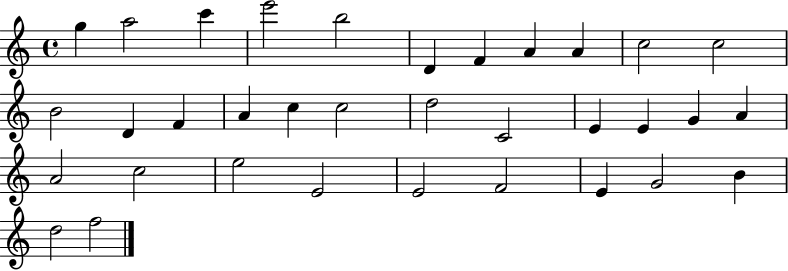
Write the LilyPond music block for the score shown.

{
  \clef treble
  \time 4/4
  \defaultTimeSignature
  \key c \major
  g''4 a''2 c'''4 | e'''2 b''2 | d'4 f'4 a'4 a'4 | c''2 c''2 | \break b'2 d'4 f'4 | a'4 c''4 c''2 | d''2 c'2 | e'4 e'4 g'4 a'4 | \break a'2 c''2 | e''2 e'2 | e'2 f'2 | e'4 g'2 b'4 | \break d''2 f''2 | \bar "|."
}